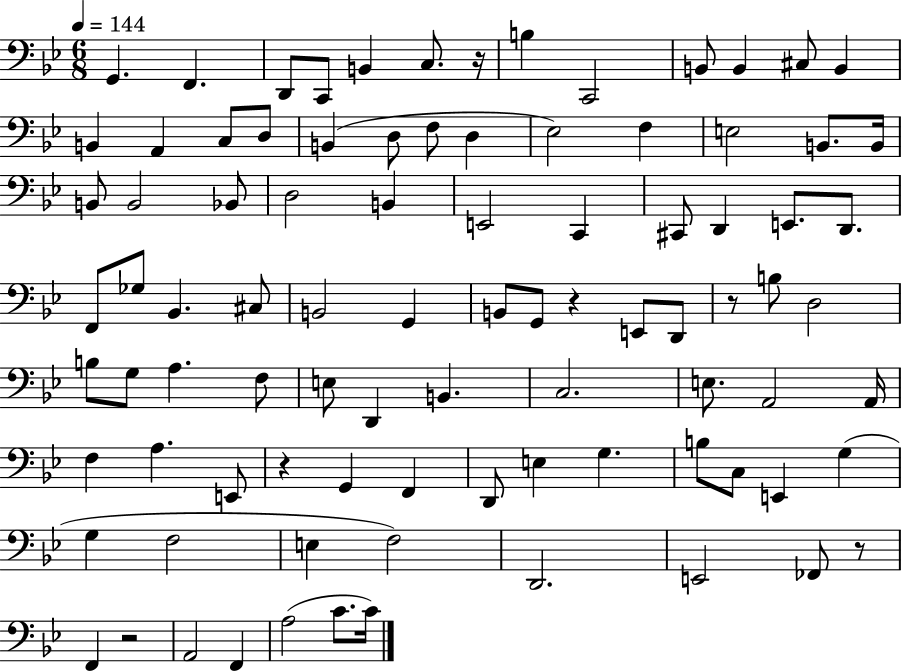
G2/q. F2/q. D2/e C2/e B2/q C3/e. R/s B3/q C2/h B2/e B2/q C#3/e B2/q B2/q A2/q C3/e D3/e B2/q D3/e F3/e D3/q Eb3/h F3/q E3/h B2/e. B2/s B2/e B2/h Bb2/e D3/h B2/q E2/h C2/q C#2/e D2/q E2/e. D2/e. F2/e Gb3/e Bb2/q. C#3/e B2/h G2/q B2/e G2/e R/q E2/e D2/e R/e B3/e D3/h B3/e G3/e A3/q. F3/e E3/e D2/q B2/q. C3/h. E3/e. A2/h A2/s F3/q A3/q. E2/e R/q G2/q F2/q D2/e E3/q G3/q. B3/e C3/e E2/q G3/q G3/q F3/h E3/q F3/h D2/h. E2/h Fb2/e R/e F2/q R/h A2/h F2/q A3/h C4/e. C4/s